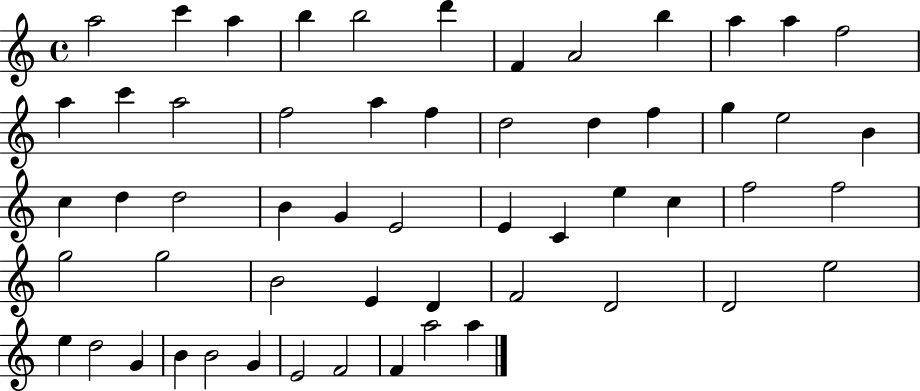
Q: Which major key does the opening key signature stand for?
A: C major